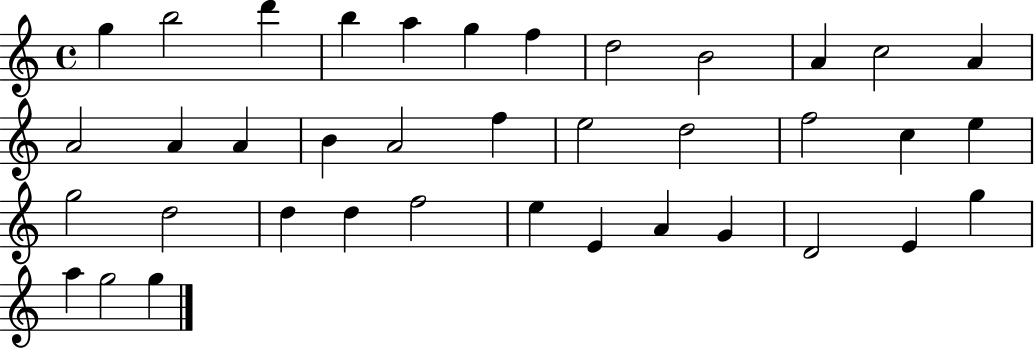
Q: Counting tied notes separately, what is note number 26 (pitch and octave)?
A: D5